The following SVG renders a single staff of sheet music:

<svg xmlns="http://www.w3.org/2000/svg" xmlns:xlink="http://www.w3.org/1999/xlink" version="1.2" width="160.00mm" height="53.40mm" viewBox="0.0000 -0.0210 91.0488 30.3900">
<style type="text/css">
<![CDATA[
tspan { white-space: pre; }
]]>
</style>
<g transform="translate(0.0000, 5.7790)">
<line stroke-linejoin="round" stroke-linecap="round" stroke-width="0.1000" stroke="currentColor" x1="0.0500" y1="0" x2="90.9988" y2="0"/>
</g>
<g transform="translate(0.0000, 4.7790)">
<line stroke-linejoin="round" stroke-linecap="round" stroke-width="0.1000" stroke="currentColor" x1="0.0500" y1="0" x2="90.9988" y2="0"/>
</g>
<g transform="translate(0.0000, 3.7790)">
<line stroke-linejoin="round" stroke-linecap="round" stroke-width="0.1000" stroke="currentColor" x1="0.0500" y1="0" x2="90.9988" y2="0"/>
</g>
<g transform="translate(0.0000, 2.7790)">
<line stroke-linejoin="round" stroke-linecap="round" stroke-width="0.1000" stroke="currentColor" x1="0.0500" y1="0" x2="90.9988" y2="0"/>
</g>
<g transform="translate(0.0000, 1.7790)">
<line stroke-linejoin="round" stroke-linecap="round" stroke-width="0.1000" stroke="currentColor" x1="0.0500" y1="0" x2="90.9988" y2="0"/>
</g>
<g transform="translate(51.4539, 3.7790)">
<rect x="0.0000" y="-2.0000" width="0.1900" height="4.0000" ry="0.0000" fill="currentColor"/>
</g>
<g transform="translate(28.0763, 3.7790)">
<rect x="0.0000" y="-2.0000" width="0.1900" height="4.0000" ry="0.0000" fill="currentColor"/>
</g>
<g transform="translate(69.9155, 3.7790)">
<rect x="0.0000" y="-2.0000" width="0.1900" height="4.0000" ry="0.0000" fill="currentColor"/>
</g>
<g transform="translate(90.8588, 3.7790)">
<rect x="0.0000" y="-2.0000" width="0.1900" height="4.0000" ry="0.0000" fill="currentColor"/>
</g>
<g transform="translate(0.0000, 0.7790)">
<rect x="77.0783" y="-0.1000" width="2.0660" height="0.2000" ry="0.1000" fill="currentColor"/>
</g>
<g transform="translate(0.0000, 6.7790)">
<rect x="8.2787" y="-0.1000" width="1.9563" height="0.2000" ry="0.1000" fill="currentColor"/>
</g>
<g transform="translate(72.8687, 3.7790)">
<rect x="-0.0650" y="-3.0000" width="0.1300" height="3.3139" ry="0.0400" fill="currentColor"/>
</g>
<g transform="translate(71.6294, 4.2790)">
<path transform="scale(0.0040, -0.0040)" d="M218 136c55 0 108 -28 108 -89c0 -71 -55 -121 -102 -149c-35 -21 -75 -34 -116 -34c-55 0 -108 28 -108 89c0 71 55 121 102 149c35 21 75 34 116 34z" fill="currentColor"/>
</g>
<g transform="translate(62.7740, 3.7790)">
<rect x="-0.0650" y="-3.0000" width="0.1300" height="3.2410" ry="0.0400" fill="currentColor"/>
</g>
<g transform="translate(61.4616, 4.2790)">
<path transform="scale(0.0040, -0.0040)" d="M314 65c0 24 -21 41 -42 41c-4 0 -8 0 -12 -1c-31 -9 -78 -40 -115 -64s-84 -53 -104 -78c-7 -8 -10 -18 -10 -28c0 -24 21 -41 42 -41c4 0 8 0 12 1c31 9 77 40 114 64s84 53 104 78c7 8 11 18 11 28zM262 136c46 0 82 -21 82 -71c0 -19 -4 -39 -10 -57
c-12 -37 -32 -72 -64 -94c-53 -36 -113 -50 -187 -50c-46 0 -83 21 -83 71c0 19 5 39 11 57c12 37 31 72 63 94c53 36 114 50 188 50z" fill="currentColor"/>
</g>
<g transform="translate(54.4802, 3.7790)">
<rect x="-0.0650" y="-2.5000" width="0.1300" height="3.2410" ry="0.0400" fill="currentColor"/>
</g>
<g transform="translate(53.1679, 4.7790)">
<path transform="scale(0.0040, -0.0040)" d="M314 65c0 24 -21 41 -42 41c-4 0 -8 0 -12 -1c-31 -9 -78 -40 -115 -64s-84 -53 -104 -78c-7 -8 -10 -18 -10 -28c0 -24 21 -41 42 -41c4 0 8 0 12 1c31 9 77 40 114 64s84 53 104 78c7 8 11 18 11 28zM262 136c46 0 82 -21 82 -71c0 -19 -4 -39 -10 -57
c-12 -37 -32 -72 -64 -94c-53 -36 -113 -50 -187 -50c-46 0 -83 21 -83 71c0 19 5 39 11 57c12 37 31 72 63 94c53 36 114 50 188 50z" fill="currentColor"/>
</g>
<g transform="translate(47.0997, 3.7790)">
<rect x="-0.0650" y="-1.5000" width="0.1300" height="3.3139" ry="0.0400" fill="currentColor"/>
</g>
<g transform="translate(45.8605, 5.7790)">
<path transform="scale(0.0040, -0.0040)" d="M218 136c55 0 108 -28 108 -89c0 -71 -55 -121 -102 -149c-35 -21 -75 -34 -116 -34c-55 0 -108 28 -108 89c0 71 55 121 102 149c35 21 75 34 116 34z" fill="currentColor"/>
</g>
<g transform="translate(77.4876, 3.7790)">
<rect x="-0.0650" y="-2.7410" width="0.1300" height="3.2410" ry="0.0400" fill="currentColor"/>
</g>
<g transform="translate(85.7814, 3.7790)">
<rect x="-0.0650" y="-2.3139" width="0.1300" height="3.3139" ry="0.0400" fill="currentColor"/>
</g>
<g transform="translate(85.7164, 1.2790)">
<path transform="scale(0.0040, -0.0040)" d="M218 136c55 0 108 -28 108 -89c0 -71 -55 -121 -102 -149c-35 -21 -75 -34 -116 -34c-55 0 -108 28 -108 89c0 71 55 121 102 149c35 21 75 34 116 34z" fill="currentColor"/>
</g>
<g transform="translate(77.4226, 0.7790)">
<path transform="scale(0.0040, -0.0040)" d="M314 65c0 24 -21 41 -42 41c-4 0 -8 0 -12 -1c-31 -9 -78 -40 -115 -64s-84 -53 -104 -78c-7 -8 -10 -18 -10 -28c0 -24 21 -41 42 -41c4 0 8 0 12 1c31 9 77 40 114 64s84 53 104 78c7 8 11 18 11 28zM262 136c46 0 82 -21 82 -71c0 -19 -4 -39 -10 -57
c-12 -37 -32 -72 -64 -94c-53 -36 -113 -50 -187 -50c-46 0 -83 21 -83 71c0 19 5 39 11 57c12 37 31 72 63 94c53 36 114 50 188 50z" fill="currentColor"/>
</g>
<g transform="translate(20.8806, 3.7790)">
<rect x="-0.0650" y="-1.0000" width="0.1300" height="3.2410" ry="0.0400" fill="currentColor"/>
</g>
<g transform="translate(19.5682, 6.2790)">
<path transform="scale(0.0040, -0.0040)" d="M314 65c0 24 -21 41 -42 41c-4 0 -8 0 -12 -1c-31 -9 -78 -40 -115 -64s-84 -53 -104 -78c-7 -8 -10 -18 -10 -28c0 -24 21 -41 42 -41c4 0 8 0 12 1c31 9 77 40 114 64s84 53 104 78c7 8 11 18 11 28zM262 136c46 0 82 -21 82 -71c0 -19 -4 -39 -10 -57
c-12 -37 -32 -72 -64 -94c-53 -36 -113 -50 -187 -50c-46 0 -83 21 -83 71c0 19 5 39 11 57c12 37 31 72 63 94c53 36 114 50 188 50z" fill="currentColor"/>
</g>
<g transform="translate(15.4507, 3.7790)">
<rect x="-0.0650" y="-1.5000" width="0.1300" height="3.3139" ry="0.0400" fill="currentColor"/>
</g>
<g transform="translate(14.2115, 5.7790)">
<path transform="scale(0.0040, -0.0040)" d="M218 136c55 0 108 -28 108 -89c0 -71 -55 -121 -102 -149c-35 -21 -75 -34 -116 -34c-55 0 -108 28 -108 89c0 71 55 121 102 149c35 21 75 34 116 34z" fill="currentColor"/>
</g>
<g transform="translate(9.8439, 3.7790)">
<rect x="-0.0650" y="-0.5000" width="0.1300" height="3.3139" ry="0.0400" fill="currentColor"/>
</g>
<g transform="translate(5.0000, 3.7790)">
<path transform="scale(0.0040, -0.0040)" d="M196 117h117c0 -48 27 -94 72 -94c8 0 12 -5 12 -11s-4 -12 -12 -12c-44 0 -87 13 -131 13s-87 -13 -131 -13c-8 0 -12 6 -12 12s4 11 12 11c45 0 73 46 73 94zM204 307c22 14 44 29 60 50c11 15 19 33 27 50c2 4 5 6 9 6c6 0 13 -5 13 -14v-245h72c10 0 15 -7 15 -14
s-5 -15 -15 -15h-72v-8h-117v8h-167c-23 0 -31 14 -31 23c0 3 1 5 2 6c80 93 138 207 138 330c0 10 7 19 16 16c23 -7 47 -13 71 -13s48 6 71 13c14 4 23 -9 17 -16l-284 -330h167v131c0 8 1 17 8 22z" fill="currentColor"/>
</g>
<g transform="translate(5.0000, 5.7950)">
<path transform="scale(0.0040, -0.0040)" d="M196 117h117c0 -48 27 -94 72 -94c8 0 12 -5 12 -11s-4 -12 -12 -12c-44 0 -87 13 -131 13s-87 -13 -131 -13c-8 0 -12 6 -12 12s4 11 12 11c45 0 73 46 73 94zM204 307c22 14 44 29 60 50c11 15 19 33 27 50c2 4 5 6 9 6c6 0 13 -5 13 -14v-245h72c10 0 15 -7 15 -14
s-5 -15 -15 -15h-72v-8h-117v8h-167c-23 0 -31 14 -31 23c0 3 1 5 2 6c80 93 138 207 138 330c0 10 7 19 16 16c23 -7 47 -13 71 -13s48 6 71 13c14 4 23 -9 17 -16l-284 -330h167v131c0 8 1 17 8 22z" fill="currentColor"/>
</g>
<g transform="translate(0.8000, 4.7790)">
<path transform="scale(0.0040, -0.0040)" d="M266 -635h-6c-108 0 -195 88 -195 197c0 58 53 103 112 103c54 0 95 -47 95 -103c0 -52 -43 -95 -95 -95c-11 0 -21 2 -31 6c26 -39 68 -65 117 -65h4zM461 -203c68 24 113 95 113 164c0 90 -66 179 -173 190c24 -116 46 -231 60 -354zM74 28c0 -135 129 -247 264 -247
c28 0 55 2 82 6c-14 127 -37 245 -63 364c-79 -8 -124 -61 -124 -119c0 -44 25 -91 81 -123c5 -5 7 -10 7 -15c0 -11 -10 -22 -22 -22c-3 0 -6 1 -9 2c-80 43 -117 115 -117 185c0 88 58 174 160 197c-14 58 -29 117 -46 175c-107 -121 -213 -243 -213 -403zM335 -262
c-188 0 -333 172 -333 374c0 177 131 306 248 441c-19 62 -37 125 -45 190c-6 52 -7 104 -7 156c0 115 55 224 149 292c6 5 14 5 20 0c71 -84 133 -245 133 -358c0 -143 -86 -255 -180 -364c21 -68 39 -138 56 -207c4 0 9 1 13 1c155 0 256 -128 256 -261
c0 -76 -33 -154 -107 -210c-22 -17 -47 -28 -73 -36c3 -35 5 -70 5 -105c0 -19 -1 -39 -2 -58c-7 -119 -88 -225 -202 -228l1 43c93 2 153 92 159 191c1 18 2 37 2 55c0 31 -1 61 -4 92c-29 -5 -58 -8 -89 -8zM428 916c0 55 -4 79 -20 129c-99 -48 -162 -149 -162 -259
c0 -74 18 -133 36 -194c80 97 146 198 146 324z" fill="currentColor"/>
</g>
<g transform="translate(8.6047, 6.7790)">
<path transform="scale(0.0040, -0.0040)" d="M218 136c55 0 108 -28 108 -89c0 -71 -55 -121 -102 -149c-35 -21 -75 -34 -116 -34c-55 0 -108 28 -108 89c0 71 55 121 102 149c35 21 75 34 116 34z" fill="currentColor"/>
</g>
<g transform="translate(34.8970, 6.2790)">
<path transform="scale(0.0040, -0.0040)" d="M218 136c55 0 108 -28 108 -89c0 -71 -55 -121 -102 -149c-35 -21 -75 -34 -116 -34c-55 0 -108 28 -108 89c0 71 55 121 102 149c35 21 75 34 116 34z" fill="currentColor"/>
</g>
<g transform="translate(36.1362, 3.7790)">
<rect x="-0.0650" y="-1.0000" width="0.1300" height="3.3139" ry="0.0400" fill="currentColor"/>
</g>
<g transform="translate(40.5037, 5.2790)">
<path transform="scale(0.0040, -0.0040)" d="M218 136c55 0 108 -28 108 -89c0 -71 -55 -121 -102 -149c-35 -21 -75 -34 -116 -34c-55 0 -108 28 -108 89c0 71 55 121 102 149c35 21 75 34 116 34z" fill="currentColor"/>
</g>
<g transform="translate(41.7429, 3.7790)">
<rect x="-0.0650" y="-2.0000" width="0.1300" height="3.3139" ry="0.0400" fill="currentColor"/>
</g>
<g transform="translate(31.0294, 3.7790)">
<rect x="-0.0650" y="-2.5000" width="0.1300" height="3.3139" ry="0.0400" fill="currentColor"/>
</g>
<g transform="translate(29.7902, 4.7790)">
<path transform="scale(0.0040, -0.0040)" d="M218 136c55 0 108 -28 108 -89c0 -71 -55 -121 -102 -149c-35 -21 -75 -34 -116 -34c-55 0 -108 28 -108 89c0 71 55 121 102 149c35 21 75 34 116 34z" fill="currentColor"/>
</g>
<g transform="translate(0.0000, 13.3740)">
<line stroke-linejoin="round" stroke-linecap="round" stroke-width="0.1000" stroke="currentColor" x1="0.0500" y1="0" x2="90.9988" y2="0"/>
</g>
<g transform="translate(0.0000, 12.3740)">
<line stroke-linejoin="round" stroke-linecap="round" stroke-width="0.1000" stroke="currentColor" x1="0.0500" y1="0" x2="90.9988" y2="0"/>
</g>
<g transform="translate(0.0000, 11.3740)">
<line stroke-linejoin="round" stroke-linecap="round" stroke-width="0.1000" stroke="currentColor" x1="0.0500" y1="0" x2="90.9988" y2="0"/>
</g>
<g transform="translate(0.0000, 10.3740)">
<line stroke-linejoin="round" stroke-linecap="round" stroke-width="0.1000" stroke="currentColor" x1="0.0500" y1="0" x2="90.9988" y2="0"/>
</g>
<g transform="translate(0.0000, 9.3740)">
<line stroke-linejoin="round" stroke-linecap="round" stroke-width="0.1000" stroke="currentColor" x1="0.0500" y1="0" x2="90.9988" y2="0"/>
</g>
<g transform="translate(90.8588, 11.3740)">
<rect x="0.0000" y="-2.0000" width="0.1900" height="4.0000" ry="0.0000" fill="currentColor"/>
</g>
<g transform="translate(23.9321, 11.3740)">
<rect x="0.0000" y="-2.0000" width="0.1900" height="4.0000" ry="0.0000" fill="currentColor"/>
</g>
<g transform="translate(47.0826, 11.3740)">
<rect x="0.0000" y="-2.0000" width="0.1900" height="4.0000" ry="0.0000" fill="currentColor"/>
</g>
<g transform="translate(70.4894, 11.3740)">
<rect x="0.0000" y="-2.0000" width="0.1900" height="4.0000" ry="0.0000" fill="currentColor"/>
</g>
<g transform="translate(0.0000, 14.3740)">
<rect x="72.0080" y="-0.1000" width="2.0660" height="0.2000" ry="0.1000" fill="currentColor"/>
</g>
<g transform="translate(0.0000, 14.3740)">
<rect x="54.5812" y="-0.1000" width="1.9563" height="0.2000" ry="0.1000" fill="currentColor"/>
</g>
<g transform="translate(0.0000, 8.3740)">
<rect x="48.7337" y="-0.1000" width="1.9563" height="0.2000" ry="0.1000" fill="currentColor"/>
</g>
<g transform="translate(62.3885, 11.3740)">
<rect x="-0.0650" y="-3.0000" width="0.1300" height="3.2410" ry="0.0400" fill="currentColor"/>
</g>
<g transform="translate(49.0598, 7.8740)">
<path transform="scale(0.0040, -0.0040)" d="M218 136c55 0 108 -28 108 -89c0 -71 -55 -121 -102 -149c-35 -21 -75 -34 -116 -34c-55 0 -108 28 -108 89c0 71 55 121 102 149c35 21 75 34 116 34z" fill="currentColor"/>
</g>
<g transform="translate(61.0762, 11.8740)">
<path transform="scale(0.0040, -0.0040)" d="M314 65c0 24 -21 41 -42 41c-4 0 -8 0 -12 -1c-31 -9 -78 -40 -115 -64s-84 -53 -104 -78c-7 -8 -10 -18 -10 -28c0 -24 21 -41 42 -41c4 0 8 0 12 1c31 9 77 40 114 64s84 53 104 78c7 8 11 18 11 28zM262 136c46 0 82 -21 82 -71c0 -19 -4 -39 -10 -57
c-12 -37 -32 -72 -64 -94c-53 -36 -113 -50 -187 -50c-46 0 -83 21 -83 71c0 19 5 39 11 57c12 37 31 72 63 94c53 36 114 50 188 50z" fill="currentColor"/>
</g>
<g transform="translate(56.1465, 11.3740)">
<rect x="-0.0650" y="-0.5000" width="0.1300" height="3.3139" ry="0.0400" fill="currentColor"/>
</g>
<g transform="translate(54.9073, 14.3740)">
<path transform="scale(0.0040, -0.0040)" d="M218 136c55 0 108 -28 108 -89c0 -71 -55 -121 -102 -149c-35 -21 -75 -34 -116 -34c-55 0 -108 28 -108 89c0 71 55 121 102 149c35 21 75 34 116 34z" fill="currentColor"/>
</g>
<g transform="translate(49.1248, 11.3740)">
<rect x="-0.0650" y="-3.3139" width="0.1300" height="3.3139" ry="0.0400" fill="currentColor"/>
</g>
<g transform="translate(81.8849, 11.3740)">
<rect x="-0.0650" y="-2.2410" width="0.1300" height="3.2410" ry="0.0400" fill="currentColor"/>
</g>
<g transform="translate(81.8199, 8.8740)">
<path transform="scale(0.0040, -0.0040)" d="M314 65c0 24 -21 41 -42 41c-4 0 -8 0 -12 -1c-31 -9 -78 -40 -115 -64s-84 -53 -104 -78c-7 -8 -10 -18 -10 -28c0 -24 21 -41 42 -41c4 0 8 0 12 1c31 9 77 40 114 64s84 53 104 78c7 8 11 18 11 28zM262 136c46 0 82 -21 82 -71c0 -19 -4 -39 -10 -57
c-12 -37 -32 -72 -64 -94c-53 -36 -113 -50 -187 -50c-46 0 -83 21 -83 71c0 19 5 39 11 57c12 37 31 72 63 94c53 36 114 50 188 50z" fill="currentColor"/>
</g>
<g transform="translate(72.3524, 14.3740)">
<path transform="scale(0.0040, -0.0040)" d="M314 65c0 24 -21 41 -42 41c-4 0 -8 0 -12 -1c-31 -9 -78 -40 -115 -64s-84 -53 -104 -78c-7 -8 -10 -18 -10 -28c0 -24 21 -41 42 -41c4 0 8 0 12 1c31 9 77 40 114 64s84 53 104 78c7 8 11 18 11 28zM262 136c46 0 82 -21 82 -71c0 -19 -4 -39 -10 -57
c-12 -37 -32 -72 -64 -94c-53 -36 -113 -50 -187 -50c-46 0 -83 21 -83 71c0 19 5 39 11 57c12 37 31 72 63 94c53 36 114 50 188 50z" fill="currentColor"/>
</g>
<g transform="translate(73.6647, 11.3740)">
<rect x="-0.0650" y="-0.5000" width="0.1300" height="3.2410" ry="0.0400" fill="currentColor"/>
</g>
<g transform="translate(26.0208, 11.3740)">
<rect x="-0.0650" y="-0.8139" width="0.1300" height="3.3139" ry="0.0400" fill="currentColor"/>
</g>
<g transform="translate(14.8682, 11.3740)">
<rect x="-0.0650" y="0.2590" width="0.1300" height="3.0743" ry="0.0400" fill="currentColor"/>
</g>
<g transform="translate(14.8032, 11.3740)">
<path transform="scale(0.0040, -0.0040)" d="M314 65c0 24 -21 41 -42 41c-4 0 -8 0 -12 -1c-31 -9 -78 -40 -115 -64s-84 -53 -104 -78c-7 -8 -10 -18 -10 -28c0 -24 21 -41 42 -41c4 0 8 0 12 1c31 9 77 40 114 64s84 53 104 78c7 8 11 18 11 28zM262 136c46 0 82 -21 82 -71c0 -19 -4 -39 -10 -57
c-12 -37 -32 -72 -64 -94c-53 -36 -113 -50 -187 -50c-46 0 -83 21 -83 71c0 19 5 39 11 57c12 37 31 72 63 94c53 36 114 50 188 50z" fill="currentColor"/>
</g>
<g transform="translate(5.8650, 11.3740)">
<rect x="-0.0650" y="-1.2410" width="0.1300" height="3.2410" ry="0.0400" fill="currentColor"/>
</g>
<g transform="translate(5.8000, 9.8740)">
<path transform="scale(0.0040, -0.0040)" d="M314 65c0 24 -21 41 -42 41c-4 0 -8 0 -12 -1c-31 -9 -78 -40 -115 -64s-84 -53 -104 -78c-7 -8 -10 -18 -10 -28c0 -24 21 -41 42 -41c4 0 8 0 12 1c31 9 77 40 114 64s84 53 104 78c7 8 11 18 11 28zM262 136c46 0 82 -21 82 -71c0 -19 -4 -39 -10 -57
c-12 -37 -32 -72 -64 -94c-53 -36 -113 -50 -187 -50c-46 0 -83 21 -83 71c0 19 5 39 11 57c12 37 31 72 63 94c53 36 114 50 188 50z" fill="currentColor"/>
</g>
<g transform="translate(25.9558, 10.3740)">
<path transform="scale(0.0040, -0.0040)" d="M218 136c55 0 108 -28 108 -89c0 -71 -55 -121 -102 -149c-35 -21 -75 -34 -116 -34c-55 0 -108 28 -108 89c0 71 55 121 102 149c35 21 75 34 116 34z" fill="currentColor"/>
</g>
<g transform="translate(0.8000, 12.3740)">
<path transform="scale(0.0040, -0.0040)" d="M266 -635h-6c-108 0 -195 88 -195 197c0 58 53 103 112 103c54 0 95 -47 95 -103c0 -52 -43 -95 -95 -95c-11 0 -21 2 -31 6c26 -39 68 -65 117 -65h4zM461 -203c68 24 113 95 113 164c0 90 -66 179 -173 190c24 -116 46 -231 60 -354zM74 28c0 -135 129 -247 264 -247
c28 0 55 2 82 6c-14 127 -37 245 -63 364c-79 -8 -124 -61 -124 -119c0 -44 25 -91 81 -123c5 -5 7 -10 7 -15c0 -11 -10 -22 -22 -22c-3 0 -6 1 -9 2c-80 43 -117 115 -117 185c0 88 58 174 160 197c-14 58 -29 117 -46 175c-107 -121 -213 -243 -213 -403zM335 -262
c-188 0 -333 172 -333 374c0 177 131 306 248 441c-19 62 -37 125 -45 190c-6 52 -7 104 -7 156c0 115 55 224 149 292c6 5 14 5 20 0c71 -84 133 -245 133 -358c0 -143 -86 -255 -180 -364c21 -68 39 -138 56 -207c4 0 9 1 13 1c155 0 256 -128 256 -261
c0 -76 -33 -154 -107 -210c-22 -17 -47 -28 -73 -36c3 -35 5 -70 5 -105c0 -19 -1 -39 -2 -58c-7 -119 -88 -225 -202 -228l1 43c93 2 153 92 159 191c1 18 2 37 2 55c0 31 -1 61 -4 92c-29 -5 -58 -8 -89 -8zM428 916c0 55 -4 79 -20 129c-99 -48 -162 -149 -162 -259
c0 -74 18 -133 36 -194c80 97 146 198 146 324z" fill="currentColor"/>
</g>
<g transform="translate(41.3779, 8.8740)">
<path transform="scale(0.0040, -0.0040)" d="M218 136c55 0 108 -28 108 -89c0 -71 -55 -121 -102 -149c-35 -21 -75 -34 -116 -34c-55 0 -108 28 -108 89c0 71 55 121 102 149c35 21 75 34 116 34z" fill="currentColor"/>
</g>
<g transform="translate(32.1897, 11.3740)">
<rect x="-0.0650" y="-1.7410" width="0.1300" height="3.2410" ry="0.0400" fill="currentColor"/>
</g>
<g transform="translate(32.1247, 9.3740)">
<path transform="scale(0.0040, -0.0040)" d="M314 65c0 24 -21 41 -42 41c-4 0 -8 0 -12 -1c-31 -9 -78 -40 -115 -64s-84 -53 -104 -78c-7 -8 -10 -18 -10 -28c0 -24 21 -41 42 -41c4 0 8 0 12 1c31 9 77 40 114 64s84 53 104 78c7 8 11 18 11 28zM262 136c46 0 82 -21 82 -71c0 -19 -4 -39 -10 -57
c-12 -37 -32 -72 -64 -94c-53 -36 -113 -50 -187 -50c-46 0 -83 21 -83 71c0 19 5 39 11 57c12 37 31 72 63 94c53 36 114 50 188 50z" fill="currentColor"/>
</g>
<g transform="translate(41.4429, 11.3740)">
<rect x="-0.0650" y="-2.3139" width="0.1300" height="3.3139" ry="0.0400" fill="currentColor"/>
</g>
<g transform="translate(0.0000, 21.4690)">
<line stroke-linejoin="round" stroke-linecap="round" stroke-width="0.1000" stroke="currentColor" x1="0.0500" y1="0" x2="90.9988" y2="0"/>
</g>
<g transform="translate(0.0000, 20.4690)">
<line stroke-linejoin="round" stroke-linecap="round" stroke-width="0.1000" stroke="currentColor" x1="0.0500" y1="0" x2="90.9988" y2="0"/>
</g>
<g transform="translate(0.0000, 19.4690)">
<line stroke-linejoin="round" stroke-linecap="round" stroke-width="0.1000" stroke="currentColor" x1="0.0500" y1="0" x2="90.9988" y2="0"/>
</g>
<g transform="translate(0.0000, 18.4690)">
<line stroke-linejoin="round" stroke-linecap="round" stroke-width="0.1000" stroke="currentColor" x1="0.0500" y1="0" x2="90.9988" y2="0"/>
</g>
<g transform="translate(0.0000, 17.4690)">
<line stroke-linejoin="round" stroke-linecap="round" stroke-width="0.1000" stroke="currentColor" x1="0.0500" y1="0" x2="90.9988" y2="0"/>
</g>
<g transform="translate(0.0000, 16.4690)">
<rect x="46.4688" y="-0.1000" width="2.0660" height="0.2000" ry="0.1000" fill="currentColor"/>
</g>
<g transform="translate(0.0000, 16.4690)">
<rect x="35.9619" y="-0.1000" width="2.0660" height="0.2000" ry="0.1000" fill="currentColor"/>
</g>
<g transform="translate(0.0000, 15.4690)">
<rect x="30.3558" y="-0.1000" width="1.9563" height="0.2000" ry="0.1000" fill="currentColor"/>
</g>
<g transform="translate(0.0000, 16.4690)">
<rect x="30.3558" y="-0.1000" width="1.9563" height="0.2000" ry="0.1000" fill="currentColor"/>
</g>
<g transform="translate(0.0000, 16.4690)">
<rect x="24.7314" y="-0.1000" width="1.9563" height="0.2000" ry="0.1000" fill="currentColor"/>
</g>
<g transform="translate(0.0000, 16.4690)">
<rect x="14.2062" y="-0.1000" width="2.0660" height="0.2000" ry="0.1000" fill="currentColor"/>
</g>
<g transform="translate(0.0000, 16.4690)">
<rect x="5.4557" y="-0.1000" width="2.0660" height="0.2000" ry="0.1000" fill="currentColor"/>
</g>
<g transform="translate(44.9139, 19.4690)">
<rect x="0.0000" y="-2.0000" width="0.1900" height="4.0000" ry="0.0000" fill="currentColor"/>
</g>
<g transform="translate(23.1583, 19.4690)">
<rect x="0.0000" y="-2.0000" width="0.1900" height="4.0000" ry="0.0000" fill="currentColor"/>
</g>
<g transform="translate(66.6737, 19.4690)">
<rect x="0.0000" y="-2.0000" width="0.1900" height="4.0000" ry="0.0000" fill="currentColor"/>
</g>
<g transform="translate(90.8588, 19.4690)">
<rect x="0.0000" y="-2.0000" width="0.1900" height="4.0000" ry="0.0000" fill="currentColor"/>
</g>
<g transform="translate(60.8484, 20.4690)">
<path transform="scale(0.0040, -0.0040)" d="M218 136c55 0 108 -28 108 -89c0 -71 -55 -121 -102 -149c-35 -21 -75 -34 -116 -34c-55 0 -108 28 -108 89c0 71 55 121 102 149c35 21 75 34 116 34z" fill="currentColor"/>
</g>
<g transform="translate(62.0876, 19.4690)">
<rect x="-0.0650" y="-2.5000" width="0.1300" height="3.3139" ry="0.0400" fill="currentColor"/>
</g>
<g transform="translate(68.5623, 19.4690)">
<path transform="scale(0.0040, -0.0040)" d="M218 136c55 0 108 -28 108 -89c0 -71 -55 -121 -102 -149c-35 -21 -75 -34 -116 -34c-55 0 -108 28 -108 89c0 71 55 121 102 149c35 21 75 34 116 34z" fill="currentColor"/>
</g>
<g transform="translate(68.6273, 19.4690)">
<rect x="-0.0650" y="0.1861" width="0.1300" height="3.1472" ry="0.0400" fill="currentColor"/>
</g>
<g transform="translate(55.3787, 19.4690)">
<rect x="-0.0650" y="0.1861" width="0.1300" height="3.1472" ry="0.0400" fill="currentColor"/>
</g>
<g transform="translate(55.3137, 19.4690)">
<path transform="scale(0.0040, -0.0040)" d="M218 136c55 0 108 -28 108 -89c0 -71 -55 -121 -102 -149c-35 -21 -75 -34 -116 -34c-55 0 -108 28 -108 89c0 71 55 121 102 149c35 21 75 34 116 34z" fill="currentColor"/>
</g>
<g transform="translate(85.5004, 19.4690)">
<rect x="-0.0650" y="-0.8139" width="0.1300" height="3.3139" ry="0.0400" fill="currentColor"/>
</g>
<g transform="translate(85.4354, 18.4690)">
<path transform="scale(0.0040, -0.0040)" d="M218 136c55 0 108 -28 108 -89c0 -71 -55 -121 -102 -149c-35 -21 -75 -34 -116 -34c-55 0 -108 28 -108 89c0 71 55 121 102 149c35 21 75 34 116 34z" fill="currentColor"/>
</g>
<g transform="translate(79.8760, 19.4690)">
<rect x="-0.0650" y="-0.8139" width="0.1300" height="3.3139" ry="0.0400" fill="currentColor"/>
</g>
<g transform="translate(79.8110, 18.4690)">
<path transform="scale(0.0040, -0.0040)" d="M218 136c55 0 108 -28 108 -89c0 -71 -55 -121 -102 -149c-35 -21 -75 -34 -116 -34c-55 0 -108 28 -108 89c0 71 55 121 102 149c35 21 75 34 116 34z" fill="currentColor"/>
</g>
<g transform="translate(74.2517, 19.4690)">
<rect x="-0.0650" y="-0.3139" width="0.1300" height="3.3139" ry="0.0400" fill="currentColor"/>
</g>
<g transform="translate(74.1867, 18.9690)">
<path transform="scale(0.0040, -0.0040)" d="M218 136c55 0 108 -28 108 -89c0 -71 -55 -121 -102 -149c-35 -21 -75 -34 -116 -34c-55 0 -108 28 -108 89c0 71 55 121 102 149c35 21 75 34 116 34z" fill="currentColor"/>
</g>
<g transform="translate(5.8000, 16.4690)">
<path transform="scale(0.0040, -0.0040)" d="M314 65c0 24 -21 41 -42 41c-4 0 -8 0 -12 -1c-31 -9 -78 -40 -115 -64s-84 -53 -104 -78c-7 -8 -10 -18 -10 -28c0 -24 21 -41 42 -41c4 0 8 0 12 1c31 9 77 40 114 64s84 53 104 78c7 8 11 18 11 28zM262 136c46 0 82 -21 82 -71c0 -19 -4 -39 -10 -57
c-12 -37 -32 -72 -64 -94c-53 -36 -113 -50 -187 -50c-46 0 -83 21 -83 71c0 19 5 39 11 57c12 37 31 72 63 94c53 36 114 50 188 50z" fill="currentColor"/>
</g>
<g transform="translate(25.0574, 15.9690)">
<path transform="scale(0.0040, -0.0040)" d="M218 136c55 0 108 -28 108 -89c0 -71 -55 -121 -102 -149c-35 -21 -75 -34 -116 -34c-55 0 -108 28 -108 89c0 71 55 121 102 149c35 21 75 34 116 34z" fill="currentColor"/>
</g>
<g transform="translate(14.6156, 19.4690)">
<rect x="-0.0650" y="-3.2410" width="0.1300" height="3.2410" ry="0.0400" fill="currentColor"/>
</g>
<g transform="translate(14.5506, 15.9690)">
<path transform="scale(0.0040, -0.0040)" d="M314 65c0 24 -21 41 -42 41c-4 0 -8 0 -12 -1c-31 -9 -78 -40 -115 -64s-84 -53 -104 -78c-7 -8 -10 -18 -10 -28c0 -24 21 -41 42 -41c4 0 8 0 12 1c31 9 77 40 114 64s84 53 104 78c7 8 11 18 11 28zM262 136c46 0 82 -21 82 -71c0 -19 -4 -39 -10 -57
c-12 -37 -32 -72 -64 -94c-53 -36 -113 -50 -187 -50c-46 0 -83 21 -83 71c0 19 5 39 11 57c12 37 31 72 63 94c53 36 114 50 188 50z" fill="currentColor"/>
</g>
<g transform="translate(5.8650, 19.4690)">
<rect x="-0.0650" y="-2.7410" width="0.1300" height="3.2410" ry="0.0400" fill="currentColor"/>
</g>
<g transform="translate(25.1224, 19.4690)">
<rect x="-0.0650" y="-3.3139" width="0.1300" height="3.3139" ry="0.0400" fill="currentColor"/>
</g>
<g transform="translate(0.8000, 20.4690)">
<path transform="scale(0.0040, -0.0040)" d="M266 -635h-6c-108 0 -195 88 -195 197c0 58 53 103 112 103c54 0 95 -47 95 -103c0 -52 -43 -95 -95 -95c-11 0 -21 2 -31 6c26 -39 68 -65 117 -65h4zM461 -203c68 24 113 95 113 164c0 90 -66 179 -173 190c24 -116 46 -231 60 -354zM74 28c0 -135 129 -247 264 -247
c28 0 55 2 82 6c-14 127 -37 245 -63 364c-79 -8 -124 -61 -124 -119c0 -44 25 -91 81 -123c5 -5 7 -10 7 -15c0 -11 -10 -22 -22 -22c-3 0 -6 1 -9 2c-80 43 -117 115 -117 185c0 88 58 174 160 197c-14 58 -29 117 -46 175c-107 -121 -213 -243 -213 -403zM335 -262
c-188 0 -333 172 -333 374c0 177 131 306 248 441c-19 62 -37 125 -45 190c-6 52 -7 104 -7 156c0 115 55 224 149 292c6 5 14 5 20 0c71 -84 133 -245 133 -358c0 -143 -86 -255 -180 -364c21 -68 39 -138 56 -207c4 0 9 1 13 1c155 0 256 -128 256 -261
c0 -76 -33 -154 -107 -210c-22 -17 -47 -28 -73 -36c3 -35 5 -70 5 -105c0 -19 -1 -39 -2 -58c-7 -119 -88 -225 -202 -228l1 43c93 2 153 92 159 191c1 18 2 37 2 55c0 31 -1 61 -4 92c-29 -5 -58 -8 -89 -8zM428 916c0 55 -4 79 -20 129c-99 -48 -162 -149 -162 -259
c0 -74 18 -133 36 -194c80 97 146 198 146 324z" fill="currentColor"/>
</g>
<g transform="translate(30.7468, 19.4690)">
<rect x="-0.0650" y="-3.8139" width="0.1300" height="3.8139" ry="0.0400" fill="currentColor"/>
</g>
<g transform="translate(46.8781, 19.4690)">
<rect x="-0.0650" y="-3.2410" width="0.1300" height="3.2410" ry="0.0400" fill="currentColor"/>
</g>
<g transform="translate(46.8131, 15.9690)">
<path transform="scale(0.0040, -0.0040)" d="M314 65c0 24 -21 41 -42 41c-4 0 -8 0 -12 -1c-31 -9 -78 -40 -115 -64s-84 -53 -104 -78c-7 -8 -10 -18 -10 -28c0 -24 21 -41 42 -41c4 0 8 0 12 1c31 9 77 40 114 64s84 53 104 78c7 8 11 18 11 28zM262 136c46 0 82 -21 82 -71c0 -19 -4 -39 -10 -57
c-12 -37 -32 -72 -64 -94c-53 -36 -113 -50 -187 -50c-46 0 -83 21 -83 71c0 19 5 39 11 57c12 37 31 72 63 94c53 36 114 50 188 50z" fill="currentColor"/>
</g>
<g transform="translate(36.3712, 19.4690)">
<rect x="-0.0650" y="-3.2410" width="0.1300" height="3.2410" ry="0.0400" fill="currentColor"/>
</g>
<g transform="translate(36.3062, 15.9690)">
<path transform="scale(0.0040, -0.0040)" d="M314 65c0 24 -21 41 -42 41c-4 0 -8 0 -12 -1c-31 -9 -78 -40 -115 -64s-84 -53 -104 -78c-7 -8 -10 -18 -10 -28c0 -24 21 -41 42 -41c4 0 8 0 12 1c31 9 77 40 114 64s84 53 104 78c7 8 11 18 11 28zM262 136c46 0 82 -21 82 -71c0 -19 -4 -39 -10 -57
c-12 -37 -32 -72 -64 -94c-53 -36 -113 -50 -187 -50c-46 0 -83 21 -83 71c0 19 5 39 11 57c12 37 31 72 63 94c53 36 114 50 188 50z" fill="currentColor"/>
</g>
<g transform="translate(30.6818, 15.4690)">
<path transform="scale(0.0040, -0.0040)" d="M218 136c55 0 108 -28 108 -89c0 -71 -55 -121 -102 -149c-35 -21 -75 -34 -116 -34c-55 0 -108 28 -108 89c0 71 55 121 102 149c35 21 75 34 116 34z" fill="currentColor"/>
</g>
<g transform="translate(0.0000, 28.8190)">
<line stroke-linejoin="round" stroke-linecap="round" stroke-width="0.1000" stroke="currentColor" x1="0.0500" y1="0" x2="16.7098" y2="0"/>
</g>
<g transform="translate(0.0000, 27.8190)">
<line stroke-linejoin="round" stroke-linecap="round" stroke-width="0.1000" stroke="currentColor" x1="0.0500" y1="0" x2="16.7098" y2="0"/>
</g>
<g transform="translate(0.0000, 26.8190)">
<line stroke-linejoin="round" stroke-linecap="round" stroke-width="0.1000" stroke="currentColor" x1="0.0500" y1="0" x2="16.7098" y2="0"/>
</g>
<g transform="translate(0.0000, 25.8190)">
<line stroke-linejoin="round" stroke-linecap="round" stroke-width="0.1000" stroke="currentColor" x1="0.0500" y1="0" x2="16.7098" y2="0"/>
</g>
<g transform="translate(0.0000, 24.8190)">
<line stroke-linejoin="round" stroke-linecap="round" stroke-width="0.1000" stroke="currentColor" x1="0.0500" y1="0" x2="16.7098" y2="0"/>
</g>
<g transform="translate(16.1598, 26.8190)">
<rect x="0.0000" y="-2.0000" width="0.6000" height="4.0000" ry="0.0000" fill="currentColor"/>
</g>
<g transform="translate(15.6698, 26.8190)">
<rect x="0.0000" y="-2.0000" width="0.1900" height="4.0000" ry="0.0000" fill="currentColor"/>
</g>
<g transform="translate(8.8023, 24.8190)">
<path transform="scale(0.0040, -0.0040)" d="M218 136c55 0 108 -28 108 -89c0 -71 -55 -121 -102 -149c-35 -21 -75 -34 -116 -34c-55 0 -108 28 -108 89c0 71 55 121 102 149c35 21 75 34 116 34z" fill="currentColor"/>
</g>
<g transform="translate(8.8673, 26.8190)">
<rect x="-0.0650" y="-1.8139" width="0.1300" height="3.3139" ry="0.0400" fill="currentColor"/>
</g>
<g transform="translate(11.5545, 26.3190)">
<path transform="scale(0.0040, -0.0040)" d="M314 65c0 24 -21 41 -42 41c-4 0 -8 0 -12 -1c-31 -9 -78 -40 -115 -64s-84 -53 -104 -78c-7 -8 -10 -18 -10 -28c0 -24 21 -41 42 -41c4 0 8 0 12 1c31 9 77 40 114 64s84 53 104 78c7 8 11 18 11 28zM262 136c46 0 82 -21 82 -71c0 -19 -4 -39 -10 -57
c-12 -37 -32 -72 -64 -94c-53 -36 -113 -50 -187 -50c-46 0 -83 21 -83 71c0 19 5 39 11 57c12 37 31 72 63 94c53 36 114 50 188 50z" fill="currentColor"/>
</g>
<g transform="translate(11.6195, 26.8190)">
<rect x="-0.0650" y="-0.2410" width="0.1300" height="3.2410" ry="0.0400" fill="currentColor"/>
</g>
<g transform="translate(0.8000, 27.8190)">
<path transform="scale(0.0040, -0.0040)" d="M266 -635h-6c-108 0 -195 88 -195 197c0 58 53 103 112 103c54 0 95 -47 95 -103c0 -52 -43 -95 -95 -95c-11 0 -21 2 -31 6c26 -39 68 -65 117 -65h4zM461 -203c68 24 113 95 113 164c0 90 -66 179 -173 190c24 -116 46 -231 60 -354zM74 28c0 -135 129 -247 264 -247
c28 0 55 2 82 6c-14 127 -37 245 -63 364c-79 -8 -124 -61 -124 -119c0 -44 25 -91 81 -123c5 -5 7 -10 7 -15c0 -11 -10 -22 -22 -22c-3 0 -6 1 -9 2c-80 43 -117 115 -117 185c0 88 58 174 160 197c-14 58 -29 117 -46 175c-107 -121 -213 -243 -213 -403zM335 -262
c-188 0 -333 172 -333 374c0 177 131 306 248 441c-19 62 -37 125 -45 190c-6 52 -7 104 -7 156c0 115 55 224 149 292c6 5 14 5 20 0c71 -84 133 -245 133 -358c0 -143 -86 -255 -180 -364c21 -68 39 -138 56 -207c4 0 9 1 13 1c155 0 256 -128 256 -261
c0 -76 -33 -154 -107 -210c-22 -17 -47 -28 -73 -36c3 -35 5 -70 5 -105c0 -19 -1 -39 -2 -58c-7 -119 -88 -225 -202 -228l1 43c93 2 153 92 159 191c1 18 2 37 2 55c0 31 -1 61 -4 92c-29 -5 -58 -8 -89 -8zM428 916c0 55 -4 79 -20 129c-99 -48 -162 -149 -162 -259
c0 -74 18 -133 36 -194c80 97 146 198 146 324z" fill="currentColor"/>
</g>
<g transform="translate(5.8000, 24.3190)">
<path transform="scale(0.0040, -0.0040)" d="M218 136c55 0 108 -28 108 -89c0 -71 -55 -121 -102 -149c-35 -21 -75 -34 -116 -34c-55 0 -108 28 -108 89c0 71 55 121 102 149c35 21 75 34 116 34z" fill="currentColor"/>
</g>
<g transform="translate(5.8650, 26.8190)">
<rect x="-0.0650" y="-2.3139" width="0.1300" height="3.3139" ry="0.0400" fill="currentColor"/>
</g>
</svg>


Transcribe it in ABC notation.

X:1
T:
M:4/4
L:1/8
K:C
C2 E2 D4 | G2 D2 F2 E2 | G4 A4 | A2 a4 g2 |
e4 B4 | d2 f4 g2 | b2 C2 A4 | C4 g4 |
a4 b4 | b2 c'2 b4 | b4 B2 G2 | B2 c2 d2 d2 |
g2 f2 c4 |]